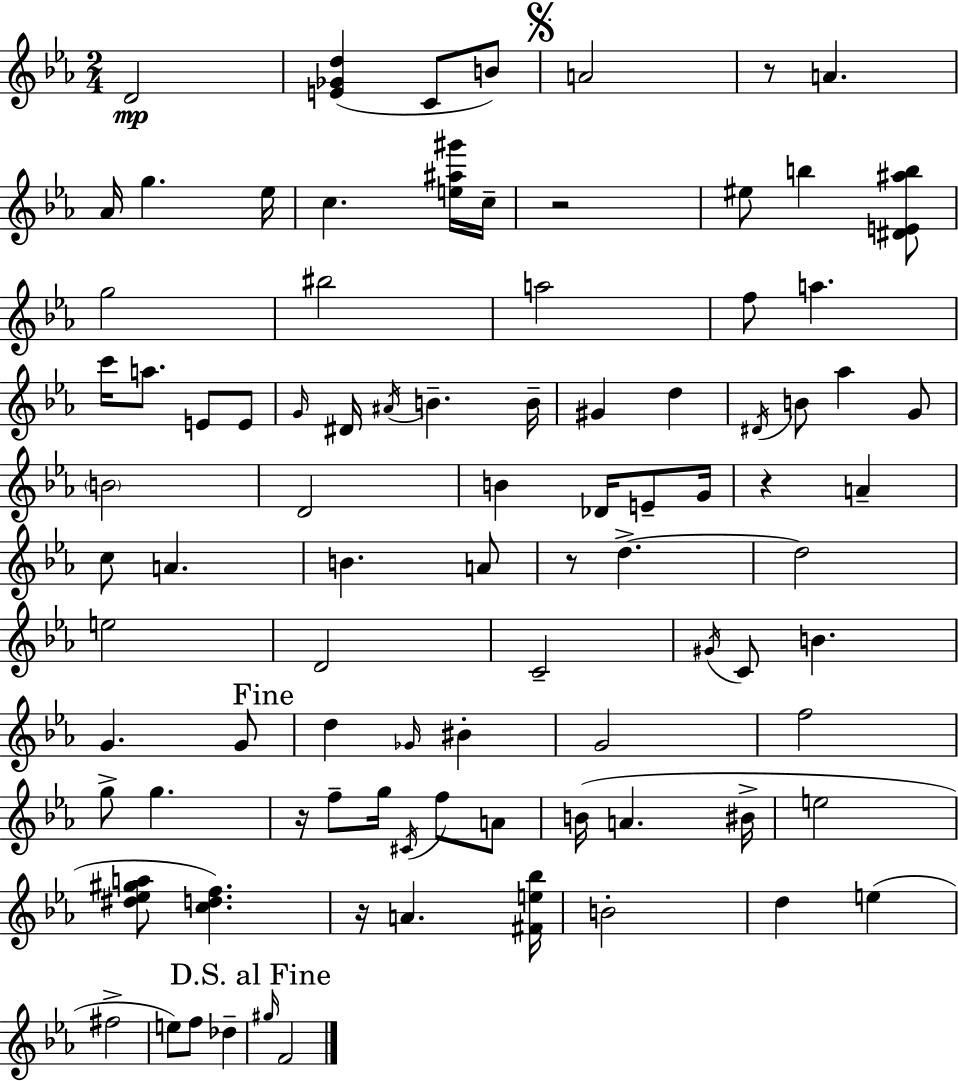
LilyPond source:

{
  \clef treble
  \numericTimeSignature
  \time 2/4
  \key ees \major
  d'2\mp | <e' ges' d''>4( c'8 b'8) | \mark \markup { \musicglyph "scripts.segno" } a'2 | r8 a'4. | \break aes'16 g''4. ees''16 | c''4. <e'' ais'' gis'''>16 c''16-- | r2 | eis''8 b''4 <dis' e' ais'' b''>8 | \break g''2 | bis''2 | a''2 | f''8 a''4. | \break c'''16 a''8. e'8 e'8 | \grace { g'16 } dis'16 \acciaccatura { ais'16 } b'4.-- b'16-- | gis'4 d''4 | \acciaccatura { dis'16 } b'8 aes''4 g'8 | \break \parenthesize b'2 | d'2 | b'4 des'16 e'8-- g'16 | r4 a'4-- | \break c''8 a'4. | b'4. a'8 | r8 d''4.->~ | d''2 | \break e''2 | d'2 | c'2-- | \acciaccatura { gis'16 } c'8 b'4. | \break g'4. g'8 | \once \override Score.RehearsalMark.break-visibility = #begin-of-line-invisible \once \override Score.RehearsalMark.self-alignment-X = #RIGHT \mark "Fine" d''4 \grace { ges'16 } bis'4-. | g'2 | f''2 | \break g''8-> g''4. | r16 f''8-- g''16 \acciaccatura { cis'16 } f''8 a'8 | b'16( a'4. bis'16-> | e''2 | \break <dis'' ees'' gis'' a''>8 <c'' d'' f''>4.) | r16 a'4. <fis' e'' bes''>16 | b'2-. | d''4 e''4( | \break fis''2-> | e''8) f''8 des''4-- | \grace { gis''16 } f'2 | \once \override Score.RehearsalMark.break-visibility = #begin-of-line-invisible \once \override Score.RehearsalMark.self-alignment-X = #RIGHT \mark "D.S. al Fine" \bar "|."
}